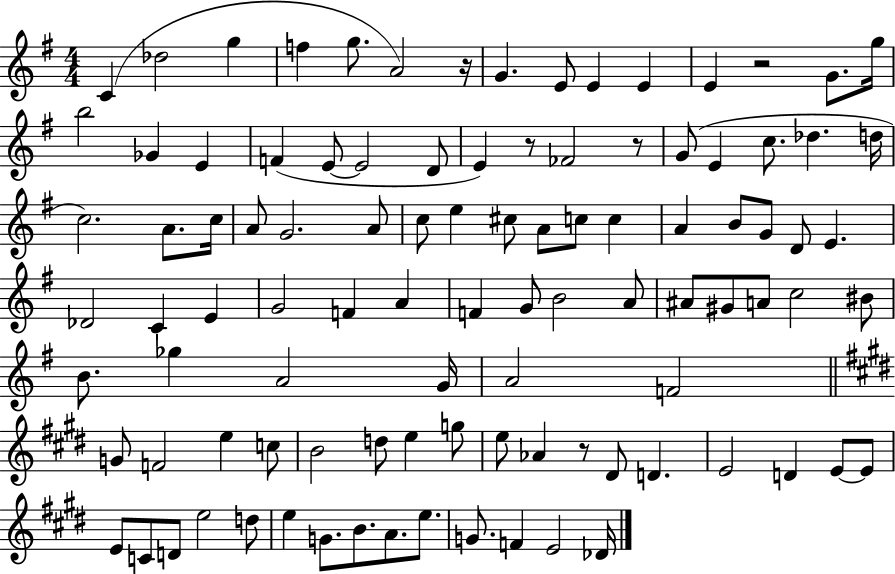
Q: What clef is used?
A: treble